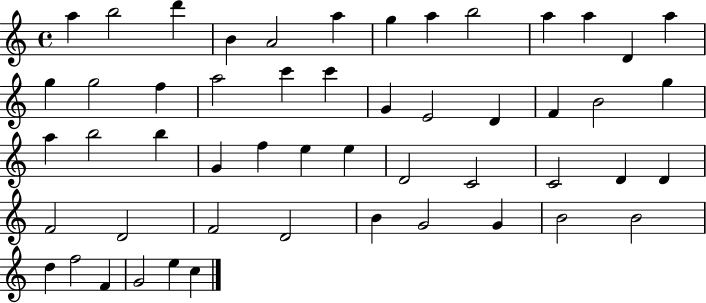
A5/q B5/h D6/q B4/q A4/h A5/q G5/q A5/q B5/h A5/q A5/q D4/q A5/q G5/q G5/h F5/q A5/h C6/q C6/q G4/q E4/h D4/q F4/q B4/h G5/q A5/q B5/h B5/q G4/q F5/q E5/q E5/q D4/h C4/h C4/h D4/q D4/q F4/h D4/h F4/h D4/h B4/q G4/h G4/q B4/h B4/h D5/q F5/h F4/q G4/h E5/q C5/q